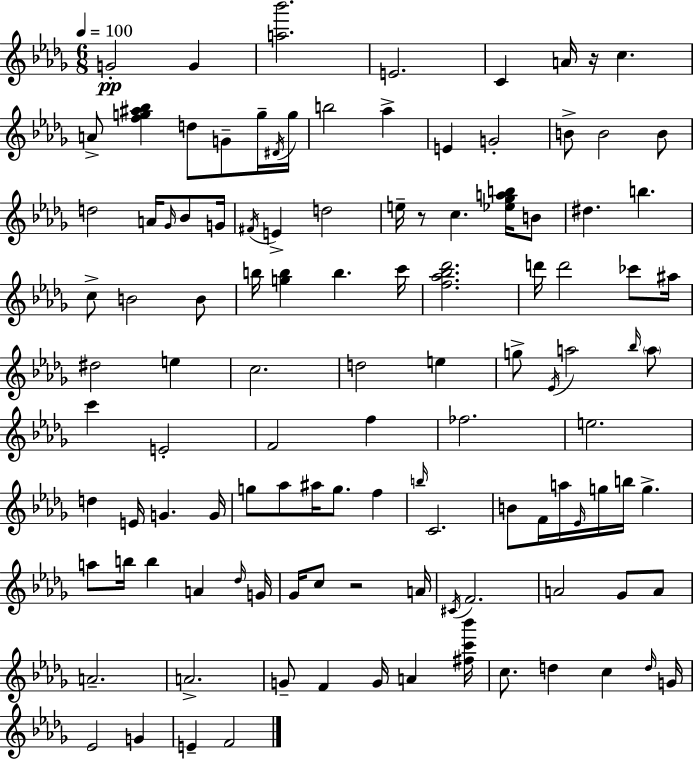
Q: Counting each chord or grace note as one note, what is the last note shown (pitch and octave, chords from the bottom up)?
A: F4